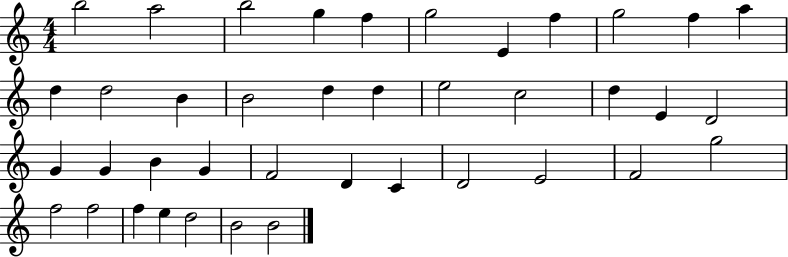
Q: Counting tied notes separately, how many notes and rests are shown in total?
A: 40